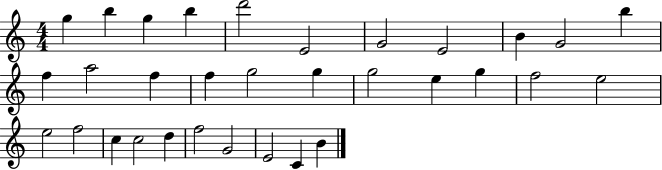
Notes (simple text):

G5/q B5/q G5/q B5/q D6/h E4/h G4/h E4/h B4/q G4/h B5/q F5/q A5/h F5/q F5/q G5/h G5/q G5/h E5/q G5/q F5/h E5/h E5/h F5/h C5/q C5/h D5/q F5/h G4/h E4/h C4/q B4/q